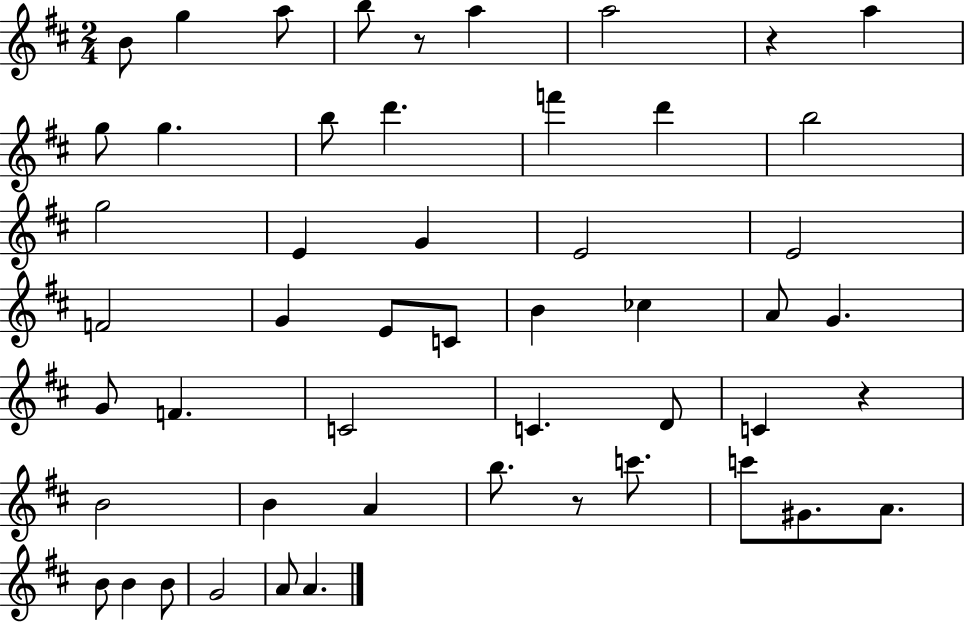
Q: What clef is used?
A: treble